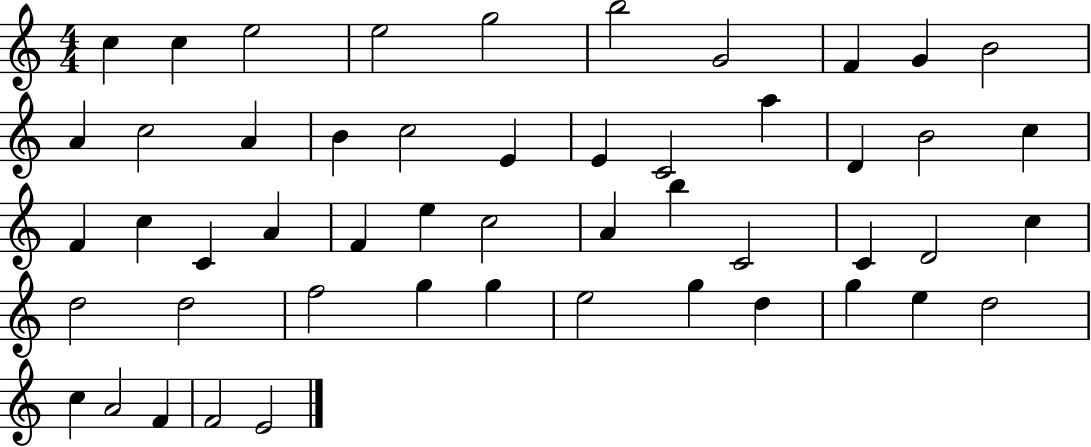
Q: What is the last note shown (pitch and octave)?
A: E4